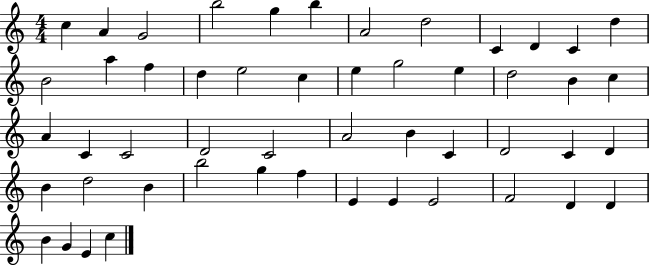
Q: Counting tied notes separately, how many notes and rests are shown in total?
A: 51